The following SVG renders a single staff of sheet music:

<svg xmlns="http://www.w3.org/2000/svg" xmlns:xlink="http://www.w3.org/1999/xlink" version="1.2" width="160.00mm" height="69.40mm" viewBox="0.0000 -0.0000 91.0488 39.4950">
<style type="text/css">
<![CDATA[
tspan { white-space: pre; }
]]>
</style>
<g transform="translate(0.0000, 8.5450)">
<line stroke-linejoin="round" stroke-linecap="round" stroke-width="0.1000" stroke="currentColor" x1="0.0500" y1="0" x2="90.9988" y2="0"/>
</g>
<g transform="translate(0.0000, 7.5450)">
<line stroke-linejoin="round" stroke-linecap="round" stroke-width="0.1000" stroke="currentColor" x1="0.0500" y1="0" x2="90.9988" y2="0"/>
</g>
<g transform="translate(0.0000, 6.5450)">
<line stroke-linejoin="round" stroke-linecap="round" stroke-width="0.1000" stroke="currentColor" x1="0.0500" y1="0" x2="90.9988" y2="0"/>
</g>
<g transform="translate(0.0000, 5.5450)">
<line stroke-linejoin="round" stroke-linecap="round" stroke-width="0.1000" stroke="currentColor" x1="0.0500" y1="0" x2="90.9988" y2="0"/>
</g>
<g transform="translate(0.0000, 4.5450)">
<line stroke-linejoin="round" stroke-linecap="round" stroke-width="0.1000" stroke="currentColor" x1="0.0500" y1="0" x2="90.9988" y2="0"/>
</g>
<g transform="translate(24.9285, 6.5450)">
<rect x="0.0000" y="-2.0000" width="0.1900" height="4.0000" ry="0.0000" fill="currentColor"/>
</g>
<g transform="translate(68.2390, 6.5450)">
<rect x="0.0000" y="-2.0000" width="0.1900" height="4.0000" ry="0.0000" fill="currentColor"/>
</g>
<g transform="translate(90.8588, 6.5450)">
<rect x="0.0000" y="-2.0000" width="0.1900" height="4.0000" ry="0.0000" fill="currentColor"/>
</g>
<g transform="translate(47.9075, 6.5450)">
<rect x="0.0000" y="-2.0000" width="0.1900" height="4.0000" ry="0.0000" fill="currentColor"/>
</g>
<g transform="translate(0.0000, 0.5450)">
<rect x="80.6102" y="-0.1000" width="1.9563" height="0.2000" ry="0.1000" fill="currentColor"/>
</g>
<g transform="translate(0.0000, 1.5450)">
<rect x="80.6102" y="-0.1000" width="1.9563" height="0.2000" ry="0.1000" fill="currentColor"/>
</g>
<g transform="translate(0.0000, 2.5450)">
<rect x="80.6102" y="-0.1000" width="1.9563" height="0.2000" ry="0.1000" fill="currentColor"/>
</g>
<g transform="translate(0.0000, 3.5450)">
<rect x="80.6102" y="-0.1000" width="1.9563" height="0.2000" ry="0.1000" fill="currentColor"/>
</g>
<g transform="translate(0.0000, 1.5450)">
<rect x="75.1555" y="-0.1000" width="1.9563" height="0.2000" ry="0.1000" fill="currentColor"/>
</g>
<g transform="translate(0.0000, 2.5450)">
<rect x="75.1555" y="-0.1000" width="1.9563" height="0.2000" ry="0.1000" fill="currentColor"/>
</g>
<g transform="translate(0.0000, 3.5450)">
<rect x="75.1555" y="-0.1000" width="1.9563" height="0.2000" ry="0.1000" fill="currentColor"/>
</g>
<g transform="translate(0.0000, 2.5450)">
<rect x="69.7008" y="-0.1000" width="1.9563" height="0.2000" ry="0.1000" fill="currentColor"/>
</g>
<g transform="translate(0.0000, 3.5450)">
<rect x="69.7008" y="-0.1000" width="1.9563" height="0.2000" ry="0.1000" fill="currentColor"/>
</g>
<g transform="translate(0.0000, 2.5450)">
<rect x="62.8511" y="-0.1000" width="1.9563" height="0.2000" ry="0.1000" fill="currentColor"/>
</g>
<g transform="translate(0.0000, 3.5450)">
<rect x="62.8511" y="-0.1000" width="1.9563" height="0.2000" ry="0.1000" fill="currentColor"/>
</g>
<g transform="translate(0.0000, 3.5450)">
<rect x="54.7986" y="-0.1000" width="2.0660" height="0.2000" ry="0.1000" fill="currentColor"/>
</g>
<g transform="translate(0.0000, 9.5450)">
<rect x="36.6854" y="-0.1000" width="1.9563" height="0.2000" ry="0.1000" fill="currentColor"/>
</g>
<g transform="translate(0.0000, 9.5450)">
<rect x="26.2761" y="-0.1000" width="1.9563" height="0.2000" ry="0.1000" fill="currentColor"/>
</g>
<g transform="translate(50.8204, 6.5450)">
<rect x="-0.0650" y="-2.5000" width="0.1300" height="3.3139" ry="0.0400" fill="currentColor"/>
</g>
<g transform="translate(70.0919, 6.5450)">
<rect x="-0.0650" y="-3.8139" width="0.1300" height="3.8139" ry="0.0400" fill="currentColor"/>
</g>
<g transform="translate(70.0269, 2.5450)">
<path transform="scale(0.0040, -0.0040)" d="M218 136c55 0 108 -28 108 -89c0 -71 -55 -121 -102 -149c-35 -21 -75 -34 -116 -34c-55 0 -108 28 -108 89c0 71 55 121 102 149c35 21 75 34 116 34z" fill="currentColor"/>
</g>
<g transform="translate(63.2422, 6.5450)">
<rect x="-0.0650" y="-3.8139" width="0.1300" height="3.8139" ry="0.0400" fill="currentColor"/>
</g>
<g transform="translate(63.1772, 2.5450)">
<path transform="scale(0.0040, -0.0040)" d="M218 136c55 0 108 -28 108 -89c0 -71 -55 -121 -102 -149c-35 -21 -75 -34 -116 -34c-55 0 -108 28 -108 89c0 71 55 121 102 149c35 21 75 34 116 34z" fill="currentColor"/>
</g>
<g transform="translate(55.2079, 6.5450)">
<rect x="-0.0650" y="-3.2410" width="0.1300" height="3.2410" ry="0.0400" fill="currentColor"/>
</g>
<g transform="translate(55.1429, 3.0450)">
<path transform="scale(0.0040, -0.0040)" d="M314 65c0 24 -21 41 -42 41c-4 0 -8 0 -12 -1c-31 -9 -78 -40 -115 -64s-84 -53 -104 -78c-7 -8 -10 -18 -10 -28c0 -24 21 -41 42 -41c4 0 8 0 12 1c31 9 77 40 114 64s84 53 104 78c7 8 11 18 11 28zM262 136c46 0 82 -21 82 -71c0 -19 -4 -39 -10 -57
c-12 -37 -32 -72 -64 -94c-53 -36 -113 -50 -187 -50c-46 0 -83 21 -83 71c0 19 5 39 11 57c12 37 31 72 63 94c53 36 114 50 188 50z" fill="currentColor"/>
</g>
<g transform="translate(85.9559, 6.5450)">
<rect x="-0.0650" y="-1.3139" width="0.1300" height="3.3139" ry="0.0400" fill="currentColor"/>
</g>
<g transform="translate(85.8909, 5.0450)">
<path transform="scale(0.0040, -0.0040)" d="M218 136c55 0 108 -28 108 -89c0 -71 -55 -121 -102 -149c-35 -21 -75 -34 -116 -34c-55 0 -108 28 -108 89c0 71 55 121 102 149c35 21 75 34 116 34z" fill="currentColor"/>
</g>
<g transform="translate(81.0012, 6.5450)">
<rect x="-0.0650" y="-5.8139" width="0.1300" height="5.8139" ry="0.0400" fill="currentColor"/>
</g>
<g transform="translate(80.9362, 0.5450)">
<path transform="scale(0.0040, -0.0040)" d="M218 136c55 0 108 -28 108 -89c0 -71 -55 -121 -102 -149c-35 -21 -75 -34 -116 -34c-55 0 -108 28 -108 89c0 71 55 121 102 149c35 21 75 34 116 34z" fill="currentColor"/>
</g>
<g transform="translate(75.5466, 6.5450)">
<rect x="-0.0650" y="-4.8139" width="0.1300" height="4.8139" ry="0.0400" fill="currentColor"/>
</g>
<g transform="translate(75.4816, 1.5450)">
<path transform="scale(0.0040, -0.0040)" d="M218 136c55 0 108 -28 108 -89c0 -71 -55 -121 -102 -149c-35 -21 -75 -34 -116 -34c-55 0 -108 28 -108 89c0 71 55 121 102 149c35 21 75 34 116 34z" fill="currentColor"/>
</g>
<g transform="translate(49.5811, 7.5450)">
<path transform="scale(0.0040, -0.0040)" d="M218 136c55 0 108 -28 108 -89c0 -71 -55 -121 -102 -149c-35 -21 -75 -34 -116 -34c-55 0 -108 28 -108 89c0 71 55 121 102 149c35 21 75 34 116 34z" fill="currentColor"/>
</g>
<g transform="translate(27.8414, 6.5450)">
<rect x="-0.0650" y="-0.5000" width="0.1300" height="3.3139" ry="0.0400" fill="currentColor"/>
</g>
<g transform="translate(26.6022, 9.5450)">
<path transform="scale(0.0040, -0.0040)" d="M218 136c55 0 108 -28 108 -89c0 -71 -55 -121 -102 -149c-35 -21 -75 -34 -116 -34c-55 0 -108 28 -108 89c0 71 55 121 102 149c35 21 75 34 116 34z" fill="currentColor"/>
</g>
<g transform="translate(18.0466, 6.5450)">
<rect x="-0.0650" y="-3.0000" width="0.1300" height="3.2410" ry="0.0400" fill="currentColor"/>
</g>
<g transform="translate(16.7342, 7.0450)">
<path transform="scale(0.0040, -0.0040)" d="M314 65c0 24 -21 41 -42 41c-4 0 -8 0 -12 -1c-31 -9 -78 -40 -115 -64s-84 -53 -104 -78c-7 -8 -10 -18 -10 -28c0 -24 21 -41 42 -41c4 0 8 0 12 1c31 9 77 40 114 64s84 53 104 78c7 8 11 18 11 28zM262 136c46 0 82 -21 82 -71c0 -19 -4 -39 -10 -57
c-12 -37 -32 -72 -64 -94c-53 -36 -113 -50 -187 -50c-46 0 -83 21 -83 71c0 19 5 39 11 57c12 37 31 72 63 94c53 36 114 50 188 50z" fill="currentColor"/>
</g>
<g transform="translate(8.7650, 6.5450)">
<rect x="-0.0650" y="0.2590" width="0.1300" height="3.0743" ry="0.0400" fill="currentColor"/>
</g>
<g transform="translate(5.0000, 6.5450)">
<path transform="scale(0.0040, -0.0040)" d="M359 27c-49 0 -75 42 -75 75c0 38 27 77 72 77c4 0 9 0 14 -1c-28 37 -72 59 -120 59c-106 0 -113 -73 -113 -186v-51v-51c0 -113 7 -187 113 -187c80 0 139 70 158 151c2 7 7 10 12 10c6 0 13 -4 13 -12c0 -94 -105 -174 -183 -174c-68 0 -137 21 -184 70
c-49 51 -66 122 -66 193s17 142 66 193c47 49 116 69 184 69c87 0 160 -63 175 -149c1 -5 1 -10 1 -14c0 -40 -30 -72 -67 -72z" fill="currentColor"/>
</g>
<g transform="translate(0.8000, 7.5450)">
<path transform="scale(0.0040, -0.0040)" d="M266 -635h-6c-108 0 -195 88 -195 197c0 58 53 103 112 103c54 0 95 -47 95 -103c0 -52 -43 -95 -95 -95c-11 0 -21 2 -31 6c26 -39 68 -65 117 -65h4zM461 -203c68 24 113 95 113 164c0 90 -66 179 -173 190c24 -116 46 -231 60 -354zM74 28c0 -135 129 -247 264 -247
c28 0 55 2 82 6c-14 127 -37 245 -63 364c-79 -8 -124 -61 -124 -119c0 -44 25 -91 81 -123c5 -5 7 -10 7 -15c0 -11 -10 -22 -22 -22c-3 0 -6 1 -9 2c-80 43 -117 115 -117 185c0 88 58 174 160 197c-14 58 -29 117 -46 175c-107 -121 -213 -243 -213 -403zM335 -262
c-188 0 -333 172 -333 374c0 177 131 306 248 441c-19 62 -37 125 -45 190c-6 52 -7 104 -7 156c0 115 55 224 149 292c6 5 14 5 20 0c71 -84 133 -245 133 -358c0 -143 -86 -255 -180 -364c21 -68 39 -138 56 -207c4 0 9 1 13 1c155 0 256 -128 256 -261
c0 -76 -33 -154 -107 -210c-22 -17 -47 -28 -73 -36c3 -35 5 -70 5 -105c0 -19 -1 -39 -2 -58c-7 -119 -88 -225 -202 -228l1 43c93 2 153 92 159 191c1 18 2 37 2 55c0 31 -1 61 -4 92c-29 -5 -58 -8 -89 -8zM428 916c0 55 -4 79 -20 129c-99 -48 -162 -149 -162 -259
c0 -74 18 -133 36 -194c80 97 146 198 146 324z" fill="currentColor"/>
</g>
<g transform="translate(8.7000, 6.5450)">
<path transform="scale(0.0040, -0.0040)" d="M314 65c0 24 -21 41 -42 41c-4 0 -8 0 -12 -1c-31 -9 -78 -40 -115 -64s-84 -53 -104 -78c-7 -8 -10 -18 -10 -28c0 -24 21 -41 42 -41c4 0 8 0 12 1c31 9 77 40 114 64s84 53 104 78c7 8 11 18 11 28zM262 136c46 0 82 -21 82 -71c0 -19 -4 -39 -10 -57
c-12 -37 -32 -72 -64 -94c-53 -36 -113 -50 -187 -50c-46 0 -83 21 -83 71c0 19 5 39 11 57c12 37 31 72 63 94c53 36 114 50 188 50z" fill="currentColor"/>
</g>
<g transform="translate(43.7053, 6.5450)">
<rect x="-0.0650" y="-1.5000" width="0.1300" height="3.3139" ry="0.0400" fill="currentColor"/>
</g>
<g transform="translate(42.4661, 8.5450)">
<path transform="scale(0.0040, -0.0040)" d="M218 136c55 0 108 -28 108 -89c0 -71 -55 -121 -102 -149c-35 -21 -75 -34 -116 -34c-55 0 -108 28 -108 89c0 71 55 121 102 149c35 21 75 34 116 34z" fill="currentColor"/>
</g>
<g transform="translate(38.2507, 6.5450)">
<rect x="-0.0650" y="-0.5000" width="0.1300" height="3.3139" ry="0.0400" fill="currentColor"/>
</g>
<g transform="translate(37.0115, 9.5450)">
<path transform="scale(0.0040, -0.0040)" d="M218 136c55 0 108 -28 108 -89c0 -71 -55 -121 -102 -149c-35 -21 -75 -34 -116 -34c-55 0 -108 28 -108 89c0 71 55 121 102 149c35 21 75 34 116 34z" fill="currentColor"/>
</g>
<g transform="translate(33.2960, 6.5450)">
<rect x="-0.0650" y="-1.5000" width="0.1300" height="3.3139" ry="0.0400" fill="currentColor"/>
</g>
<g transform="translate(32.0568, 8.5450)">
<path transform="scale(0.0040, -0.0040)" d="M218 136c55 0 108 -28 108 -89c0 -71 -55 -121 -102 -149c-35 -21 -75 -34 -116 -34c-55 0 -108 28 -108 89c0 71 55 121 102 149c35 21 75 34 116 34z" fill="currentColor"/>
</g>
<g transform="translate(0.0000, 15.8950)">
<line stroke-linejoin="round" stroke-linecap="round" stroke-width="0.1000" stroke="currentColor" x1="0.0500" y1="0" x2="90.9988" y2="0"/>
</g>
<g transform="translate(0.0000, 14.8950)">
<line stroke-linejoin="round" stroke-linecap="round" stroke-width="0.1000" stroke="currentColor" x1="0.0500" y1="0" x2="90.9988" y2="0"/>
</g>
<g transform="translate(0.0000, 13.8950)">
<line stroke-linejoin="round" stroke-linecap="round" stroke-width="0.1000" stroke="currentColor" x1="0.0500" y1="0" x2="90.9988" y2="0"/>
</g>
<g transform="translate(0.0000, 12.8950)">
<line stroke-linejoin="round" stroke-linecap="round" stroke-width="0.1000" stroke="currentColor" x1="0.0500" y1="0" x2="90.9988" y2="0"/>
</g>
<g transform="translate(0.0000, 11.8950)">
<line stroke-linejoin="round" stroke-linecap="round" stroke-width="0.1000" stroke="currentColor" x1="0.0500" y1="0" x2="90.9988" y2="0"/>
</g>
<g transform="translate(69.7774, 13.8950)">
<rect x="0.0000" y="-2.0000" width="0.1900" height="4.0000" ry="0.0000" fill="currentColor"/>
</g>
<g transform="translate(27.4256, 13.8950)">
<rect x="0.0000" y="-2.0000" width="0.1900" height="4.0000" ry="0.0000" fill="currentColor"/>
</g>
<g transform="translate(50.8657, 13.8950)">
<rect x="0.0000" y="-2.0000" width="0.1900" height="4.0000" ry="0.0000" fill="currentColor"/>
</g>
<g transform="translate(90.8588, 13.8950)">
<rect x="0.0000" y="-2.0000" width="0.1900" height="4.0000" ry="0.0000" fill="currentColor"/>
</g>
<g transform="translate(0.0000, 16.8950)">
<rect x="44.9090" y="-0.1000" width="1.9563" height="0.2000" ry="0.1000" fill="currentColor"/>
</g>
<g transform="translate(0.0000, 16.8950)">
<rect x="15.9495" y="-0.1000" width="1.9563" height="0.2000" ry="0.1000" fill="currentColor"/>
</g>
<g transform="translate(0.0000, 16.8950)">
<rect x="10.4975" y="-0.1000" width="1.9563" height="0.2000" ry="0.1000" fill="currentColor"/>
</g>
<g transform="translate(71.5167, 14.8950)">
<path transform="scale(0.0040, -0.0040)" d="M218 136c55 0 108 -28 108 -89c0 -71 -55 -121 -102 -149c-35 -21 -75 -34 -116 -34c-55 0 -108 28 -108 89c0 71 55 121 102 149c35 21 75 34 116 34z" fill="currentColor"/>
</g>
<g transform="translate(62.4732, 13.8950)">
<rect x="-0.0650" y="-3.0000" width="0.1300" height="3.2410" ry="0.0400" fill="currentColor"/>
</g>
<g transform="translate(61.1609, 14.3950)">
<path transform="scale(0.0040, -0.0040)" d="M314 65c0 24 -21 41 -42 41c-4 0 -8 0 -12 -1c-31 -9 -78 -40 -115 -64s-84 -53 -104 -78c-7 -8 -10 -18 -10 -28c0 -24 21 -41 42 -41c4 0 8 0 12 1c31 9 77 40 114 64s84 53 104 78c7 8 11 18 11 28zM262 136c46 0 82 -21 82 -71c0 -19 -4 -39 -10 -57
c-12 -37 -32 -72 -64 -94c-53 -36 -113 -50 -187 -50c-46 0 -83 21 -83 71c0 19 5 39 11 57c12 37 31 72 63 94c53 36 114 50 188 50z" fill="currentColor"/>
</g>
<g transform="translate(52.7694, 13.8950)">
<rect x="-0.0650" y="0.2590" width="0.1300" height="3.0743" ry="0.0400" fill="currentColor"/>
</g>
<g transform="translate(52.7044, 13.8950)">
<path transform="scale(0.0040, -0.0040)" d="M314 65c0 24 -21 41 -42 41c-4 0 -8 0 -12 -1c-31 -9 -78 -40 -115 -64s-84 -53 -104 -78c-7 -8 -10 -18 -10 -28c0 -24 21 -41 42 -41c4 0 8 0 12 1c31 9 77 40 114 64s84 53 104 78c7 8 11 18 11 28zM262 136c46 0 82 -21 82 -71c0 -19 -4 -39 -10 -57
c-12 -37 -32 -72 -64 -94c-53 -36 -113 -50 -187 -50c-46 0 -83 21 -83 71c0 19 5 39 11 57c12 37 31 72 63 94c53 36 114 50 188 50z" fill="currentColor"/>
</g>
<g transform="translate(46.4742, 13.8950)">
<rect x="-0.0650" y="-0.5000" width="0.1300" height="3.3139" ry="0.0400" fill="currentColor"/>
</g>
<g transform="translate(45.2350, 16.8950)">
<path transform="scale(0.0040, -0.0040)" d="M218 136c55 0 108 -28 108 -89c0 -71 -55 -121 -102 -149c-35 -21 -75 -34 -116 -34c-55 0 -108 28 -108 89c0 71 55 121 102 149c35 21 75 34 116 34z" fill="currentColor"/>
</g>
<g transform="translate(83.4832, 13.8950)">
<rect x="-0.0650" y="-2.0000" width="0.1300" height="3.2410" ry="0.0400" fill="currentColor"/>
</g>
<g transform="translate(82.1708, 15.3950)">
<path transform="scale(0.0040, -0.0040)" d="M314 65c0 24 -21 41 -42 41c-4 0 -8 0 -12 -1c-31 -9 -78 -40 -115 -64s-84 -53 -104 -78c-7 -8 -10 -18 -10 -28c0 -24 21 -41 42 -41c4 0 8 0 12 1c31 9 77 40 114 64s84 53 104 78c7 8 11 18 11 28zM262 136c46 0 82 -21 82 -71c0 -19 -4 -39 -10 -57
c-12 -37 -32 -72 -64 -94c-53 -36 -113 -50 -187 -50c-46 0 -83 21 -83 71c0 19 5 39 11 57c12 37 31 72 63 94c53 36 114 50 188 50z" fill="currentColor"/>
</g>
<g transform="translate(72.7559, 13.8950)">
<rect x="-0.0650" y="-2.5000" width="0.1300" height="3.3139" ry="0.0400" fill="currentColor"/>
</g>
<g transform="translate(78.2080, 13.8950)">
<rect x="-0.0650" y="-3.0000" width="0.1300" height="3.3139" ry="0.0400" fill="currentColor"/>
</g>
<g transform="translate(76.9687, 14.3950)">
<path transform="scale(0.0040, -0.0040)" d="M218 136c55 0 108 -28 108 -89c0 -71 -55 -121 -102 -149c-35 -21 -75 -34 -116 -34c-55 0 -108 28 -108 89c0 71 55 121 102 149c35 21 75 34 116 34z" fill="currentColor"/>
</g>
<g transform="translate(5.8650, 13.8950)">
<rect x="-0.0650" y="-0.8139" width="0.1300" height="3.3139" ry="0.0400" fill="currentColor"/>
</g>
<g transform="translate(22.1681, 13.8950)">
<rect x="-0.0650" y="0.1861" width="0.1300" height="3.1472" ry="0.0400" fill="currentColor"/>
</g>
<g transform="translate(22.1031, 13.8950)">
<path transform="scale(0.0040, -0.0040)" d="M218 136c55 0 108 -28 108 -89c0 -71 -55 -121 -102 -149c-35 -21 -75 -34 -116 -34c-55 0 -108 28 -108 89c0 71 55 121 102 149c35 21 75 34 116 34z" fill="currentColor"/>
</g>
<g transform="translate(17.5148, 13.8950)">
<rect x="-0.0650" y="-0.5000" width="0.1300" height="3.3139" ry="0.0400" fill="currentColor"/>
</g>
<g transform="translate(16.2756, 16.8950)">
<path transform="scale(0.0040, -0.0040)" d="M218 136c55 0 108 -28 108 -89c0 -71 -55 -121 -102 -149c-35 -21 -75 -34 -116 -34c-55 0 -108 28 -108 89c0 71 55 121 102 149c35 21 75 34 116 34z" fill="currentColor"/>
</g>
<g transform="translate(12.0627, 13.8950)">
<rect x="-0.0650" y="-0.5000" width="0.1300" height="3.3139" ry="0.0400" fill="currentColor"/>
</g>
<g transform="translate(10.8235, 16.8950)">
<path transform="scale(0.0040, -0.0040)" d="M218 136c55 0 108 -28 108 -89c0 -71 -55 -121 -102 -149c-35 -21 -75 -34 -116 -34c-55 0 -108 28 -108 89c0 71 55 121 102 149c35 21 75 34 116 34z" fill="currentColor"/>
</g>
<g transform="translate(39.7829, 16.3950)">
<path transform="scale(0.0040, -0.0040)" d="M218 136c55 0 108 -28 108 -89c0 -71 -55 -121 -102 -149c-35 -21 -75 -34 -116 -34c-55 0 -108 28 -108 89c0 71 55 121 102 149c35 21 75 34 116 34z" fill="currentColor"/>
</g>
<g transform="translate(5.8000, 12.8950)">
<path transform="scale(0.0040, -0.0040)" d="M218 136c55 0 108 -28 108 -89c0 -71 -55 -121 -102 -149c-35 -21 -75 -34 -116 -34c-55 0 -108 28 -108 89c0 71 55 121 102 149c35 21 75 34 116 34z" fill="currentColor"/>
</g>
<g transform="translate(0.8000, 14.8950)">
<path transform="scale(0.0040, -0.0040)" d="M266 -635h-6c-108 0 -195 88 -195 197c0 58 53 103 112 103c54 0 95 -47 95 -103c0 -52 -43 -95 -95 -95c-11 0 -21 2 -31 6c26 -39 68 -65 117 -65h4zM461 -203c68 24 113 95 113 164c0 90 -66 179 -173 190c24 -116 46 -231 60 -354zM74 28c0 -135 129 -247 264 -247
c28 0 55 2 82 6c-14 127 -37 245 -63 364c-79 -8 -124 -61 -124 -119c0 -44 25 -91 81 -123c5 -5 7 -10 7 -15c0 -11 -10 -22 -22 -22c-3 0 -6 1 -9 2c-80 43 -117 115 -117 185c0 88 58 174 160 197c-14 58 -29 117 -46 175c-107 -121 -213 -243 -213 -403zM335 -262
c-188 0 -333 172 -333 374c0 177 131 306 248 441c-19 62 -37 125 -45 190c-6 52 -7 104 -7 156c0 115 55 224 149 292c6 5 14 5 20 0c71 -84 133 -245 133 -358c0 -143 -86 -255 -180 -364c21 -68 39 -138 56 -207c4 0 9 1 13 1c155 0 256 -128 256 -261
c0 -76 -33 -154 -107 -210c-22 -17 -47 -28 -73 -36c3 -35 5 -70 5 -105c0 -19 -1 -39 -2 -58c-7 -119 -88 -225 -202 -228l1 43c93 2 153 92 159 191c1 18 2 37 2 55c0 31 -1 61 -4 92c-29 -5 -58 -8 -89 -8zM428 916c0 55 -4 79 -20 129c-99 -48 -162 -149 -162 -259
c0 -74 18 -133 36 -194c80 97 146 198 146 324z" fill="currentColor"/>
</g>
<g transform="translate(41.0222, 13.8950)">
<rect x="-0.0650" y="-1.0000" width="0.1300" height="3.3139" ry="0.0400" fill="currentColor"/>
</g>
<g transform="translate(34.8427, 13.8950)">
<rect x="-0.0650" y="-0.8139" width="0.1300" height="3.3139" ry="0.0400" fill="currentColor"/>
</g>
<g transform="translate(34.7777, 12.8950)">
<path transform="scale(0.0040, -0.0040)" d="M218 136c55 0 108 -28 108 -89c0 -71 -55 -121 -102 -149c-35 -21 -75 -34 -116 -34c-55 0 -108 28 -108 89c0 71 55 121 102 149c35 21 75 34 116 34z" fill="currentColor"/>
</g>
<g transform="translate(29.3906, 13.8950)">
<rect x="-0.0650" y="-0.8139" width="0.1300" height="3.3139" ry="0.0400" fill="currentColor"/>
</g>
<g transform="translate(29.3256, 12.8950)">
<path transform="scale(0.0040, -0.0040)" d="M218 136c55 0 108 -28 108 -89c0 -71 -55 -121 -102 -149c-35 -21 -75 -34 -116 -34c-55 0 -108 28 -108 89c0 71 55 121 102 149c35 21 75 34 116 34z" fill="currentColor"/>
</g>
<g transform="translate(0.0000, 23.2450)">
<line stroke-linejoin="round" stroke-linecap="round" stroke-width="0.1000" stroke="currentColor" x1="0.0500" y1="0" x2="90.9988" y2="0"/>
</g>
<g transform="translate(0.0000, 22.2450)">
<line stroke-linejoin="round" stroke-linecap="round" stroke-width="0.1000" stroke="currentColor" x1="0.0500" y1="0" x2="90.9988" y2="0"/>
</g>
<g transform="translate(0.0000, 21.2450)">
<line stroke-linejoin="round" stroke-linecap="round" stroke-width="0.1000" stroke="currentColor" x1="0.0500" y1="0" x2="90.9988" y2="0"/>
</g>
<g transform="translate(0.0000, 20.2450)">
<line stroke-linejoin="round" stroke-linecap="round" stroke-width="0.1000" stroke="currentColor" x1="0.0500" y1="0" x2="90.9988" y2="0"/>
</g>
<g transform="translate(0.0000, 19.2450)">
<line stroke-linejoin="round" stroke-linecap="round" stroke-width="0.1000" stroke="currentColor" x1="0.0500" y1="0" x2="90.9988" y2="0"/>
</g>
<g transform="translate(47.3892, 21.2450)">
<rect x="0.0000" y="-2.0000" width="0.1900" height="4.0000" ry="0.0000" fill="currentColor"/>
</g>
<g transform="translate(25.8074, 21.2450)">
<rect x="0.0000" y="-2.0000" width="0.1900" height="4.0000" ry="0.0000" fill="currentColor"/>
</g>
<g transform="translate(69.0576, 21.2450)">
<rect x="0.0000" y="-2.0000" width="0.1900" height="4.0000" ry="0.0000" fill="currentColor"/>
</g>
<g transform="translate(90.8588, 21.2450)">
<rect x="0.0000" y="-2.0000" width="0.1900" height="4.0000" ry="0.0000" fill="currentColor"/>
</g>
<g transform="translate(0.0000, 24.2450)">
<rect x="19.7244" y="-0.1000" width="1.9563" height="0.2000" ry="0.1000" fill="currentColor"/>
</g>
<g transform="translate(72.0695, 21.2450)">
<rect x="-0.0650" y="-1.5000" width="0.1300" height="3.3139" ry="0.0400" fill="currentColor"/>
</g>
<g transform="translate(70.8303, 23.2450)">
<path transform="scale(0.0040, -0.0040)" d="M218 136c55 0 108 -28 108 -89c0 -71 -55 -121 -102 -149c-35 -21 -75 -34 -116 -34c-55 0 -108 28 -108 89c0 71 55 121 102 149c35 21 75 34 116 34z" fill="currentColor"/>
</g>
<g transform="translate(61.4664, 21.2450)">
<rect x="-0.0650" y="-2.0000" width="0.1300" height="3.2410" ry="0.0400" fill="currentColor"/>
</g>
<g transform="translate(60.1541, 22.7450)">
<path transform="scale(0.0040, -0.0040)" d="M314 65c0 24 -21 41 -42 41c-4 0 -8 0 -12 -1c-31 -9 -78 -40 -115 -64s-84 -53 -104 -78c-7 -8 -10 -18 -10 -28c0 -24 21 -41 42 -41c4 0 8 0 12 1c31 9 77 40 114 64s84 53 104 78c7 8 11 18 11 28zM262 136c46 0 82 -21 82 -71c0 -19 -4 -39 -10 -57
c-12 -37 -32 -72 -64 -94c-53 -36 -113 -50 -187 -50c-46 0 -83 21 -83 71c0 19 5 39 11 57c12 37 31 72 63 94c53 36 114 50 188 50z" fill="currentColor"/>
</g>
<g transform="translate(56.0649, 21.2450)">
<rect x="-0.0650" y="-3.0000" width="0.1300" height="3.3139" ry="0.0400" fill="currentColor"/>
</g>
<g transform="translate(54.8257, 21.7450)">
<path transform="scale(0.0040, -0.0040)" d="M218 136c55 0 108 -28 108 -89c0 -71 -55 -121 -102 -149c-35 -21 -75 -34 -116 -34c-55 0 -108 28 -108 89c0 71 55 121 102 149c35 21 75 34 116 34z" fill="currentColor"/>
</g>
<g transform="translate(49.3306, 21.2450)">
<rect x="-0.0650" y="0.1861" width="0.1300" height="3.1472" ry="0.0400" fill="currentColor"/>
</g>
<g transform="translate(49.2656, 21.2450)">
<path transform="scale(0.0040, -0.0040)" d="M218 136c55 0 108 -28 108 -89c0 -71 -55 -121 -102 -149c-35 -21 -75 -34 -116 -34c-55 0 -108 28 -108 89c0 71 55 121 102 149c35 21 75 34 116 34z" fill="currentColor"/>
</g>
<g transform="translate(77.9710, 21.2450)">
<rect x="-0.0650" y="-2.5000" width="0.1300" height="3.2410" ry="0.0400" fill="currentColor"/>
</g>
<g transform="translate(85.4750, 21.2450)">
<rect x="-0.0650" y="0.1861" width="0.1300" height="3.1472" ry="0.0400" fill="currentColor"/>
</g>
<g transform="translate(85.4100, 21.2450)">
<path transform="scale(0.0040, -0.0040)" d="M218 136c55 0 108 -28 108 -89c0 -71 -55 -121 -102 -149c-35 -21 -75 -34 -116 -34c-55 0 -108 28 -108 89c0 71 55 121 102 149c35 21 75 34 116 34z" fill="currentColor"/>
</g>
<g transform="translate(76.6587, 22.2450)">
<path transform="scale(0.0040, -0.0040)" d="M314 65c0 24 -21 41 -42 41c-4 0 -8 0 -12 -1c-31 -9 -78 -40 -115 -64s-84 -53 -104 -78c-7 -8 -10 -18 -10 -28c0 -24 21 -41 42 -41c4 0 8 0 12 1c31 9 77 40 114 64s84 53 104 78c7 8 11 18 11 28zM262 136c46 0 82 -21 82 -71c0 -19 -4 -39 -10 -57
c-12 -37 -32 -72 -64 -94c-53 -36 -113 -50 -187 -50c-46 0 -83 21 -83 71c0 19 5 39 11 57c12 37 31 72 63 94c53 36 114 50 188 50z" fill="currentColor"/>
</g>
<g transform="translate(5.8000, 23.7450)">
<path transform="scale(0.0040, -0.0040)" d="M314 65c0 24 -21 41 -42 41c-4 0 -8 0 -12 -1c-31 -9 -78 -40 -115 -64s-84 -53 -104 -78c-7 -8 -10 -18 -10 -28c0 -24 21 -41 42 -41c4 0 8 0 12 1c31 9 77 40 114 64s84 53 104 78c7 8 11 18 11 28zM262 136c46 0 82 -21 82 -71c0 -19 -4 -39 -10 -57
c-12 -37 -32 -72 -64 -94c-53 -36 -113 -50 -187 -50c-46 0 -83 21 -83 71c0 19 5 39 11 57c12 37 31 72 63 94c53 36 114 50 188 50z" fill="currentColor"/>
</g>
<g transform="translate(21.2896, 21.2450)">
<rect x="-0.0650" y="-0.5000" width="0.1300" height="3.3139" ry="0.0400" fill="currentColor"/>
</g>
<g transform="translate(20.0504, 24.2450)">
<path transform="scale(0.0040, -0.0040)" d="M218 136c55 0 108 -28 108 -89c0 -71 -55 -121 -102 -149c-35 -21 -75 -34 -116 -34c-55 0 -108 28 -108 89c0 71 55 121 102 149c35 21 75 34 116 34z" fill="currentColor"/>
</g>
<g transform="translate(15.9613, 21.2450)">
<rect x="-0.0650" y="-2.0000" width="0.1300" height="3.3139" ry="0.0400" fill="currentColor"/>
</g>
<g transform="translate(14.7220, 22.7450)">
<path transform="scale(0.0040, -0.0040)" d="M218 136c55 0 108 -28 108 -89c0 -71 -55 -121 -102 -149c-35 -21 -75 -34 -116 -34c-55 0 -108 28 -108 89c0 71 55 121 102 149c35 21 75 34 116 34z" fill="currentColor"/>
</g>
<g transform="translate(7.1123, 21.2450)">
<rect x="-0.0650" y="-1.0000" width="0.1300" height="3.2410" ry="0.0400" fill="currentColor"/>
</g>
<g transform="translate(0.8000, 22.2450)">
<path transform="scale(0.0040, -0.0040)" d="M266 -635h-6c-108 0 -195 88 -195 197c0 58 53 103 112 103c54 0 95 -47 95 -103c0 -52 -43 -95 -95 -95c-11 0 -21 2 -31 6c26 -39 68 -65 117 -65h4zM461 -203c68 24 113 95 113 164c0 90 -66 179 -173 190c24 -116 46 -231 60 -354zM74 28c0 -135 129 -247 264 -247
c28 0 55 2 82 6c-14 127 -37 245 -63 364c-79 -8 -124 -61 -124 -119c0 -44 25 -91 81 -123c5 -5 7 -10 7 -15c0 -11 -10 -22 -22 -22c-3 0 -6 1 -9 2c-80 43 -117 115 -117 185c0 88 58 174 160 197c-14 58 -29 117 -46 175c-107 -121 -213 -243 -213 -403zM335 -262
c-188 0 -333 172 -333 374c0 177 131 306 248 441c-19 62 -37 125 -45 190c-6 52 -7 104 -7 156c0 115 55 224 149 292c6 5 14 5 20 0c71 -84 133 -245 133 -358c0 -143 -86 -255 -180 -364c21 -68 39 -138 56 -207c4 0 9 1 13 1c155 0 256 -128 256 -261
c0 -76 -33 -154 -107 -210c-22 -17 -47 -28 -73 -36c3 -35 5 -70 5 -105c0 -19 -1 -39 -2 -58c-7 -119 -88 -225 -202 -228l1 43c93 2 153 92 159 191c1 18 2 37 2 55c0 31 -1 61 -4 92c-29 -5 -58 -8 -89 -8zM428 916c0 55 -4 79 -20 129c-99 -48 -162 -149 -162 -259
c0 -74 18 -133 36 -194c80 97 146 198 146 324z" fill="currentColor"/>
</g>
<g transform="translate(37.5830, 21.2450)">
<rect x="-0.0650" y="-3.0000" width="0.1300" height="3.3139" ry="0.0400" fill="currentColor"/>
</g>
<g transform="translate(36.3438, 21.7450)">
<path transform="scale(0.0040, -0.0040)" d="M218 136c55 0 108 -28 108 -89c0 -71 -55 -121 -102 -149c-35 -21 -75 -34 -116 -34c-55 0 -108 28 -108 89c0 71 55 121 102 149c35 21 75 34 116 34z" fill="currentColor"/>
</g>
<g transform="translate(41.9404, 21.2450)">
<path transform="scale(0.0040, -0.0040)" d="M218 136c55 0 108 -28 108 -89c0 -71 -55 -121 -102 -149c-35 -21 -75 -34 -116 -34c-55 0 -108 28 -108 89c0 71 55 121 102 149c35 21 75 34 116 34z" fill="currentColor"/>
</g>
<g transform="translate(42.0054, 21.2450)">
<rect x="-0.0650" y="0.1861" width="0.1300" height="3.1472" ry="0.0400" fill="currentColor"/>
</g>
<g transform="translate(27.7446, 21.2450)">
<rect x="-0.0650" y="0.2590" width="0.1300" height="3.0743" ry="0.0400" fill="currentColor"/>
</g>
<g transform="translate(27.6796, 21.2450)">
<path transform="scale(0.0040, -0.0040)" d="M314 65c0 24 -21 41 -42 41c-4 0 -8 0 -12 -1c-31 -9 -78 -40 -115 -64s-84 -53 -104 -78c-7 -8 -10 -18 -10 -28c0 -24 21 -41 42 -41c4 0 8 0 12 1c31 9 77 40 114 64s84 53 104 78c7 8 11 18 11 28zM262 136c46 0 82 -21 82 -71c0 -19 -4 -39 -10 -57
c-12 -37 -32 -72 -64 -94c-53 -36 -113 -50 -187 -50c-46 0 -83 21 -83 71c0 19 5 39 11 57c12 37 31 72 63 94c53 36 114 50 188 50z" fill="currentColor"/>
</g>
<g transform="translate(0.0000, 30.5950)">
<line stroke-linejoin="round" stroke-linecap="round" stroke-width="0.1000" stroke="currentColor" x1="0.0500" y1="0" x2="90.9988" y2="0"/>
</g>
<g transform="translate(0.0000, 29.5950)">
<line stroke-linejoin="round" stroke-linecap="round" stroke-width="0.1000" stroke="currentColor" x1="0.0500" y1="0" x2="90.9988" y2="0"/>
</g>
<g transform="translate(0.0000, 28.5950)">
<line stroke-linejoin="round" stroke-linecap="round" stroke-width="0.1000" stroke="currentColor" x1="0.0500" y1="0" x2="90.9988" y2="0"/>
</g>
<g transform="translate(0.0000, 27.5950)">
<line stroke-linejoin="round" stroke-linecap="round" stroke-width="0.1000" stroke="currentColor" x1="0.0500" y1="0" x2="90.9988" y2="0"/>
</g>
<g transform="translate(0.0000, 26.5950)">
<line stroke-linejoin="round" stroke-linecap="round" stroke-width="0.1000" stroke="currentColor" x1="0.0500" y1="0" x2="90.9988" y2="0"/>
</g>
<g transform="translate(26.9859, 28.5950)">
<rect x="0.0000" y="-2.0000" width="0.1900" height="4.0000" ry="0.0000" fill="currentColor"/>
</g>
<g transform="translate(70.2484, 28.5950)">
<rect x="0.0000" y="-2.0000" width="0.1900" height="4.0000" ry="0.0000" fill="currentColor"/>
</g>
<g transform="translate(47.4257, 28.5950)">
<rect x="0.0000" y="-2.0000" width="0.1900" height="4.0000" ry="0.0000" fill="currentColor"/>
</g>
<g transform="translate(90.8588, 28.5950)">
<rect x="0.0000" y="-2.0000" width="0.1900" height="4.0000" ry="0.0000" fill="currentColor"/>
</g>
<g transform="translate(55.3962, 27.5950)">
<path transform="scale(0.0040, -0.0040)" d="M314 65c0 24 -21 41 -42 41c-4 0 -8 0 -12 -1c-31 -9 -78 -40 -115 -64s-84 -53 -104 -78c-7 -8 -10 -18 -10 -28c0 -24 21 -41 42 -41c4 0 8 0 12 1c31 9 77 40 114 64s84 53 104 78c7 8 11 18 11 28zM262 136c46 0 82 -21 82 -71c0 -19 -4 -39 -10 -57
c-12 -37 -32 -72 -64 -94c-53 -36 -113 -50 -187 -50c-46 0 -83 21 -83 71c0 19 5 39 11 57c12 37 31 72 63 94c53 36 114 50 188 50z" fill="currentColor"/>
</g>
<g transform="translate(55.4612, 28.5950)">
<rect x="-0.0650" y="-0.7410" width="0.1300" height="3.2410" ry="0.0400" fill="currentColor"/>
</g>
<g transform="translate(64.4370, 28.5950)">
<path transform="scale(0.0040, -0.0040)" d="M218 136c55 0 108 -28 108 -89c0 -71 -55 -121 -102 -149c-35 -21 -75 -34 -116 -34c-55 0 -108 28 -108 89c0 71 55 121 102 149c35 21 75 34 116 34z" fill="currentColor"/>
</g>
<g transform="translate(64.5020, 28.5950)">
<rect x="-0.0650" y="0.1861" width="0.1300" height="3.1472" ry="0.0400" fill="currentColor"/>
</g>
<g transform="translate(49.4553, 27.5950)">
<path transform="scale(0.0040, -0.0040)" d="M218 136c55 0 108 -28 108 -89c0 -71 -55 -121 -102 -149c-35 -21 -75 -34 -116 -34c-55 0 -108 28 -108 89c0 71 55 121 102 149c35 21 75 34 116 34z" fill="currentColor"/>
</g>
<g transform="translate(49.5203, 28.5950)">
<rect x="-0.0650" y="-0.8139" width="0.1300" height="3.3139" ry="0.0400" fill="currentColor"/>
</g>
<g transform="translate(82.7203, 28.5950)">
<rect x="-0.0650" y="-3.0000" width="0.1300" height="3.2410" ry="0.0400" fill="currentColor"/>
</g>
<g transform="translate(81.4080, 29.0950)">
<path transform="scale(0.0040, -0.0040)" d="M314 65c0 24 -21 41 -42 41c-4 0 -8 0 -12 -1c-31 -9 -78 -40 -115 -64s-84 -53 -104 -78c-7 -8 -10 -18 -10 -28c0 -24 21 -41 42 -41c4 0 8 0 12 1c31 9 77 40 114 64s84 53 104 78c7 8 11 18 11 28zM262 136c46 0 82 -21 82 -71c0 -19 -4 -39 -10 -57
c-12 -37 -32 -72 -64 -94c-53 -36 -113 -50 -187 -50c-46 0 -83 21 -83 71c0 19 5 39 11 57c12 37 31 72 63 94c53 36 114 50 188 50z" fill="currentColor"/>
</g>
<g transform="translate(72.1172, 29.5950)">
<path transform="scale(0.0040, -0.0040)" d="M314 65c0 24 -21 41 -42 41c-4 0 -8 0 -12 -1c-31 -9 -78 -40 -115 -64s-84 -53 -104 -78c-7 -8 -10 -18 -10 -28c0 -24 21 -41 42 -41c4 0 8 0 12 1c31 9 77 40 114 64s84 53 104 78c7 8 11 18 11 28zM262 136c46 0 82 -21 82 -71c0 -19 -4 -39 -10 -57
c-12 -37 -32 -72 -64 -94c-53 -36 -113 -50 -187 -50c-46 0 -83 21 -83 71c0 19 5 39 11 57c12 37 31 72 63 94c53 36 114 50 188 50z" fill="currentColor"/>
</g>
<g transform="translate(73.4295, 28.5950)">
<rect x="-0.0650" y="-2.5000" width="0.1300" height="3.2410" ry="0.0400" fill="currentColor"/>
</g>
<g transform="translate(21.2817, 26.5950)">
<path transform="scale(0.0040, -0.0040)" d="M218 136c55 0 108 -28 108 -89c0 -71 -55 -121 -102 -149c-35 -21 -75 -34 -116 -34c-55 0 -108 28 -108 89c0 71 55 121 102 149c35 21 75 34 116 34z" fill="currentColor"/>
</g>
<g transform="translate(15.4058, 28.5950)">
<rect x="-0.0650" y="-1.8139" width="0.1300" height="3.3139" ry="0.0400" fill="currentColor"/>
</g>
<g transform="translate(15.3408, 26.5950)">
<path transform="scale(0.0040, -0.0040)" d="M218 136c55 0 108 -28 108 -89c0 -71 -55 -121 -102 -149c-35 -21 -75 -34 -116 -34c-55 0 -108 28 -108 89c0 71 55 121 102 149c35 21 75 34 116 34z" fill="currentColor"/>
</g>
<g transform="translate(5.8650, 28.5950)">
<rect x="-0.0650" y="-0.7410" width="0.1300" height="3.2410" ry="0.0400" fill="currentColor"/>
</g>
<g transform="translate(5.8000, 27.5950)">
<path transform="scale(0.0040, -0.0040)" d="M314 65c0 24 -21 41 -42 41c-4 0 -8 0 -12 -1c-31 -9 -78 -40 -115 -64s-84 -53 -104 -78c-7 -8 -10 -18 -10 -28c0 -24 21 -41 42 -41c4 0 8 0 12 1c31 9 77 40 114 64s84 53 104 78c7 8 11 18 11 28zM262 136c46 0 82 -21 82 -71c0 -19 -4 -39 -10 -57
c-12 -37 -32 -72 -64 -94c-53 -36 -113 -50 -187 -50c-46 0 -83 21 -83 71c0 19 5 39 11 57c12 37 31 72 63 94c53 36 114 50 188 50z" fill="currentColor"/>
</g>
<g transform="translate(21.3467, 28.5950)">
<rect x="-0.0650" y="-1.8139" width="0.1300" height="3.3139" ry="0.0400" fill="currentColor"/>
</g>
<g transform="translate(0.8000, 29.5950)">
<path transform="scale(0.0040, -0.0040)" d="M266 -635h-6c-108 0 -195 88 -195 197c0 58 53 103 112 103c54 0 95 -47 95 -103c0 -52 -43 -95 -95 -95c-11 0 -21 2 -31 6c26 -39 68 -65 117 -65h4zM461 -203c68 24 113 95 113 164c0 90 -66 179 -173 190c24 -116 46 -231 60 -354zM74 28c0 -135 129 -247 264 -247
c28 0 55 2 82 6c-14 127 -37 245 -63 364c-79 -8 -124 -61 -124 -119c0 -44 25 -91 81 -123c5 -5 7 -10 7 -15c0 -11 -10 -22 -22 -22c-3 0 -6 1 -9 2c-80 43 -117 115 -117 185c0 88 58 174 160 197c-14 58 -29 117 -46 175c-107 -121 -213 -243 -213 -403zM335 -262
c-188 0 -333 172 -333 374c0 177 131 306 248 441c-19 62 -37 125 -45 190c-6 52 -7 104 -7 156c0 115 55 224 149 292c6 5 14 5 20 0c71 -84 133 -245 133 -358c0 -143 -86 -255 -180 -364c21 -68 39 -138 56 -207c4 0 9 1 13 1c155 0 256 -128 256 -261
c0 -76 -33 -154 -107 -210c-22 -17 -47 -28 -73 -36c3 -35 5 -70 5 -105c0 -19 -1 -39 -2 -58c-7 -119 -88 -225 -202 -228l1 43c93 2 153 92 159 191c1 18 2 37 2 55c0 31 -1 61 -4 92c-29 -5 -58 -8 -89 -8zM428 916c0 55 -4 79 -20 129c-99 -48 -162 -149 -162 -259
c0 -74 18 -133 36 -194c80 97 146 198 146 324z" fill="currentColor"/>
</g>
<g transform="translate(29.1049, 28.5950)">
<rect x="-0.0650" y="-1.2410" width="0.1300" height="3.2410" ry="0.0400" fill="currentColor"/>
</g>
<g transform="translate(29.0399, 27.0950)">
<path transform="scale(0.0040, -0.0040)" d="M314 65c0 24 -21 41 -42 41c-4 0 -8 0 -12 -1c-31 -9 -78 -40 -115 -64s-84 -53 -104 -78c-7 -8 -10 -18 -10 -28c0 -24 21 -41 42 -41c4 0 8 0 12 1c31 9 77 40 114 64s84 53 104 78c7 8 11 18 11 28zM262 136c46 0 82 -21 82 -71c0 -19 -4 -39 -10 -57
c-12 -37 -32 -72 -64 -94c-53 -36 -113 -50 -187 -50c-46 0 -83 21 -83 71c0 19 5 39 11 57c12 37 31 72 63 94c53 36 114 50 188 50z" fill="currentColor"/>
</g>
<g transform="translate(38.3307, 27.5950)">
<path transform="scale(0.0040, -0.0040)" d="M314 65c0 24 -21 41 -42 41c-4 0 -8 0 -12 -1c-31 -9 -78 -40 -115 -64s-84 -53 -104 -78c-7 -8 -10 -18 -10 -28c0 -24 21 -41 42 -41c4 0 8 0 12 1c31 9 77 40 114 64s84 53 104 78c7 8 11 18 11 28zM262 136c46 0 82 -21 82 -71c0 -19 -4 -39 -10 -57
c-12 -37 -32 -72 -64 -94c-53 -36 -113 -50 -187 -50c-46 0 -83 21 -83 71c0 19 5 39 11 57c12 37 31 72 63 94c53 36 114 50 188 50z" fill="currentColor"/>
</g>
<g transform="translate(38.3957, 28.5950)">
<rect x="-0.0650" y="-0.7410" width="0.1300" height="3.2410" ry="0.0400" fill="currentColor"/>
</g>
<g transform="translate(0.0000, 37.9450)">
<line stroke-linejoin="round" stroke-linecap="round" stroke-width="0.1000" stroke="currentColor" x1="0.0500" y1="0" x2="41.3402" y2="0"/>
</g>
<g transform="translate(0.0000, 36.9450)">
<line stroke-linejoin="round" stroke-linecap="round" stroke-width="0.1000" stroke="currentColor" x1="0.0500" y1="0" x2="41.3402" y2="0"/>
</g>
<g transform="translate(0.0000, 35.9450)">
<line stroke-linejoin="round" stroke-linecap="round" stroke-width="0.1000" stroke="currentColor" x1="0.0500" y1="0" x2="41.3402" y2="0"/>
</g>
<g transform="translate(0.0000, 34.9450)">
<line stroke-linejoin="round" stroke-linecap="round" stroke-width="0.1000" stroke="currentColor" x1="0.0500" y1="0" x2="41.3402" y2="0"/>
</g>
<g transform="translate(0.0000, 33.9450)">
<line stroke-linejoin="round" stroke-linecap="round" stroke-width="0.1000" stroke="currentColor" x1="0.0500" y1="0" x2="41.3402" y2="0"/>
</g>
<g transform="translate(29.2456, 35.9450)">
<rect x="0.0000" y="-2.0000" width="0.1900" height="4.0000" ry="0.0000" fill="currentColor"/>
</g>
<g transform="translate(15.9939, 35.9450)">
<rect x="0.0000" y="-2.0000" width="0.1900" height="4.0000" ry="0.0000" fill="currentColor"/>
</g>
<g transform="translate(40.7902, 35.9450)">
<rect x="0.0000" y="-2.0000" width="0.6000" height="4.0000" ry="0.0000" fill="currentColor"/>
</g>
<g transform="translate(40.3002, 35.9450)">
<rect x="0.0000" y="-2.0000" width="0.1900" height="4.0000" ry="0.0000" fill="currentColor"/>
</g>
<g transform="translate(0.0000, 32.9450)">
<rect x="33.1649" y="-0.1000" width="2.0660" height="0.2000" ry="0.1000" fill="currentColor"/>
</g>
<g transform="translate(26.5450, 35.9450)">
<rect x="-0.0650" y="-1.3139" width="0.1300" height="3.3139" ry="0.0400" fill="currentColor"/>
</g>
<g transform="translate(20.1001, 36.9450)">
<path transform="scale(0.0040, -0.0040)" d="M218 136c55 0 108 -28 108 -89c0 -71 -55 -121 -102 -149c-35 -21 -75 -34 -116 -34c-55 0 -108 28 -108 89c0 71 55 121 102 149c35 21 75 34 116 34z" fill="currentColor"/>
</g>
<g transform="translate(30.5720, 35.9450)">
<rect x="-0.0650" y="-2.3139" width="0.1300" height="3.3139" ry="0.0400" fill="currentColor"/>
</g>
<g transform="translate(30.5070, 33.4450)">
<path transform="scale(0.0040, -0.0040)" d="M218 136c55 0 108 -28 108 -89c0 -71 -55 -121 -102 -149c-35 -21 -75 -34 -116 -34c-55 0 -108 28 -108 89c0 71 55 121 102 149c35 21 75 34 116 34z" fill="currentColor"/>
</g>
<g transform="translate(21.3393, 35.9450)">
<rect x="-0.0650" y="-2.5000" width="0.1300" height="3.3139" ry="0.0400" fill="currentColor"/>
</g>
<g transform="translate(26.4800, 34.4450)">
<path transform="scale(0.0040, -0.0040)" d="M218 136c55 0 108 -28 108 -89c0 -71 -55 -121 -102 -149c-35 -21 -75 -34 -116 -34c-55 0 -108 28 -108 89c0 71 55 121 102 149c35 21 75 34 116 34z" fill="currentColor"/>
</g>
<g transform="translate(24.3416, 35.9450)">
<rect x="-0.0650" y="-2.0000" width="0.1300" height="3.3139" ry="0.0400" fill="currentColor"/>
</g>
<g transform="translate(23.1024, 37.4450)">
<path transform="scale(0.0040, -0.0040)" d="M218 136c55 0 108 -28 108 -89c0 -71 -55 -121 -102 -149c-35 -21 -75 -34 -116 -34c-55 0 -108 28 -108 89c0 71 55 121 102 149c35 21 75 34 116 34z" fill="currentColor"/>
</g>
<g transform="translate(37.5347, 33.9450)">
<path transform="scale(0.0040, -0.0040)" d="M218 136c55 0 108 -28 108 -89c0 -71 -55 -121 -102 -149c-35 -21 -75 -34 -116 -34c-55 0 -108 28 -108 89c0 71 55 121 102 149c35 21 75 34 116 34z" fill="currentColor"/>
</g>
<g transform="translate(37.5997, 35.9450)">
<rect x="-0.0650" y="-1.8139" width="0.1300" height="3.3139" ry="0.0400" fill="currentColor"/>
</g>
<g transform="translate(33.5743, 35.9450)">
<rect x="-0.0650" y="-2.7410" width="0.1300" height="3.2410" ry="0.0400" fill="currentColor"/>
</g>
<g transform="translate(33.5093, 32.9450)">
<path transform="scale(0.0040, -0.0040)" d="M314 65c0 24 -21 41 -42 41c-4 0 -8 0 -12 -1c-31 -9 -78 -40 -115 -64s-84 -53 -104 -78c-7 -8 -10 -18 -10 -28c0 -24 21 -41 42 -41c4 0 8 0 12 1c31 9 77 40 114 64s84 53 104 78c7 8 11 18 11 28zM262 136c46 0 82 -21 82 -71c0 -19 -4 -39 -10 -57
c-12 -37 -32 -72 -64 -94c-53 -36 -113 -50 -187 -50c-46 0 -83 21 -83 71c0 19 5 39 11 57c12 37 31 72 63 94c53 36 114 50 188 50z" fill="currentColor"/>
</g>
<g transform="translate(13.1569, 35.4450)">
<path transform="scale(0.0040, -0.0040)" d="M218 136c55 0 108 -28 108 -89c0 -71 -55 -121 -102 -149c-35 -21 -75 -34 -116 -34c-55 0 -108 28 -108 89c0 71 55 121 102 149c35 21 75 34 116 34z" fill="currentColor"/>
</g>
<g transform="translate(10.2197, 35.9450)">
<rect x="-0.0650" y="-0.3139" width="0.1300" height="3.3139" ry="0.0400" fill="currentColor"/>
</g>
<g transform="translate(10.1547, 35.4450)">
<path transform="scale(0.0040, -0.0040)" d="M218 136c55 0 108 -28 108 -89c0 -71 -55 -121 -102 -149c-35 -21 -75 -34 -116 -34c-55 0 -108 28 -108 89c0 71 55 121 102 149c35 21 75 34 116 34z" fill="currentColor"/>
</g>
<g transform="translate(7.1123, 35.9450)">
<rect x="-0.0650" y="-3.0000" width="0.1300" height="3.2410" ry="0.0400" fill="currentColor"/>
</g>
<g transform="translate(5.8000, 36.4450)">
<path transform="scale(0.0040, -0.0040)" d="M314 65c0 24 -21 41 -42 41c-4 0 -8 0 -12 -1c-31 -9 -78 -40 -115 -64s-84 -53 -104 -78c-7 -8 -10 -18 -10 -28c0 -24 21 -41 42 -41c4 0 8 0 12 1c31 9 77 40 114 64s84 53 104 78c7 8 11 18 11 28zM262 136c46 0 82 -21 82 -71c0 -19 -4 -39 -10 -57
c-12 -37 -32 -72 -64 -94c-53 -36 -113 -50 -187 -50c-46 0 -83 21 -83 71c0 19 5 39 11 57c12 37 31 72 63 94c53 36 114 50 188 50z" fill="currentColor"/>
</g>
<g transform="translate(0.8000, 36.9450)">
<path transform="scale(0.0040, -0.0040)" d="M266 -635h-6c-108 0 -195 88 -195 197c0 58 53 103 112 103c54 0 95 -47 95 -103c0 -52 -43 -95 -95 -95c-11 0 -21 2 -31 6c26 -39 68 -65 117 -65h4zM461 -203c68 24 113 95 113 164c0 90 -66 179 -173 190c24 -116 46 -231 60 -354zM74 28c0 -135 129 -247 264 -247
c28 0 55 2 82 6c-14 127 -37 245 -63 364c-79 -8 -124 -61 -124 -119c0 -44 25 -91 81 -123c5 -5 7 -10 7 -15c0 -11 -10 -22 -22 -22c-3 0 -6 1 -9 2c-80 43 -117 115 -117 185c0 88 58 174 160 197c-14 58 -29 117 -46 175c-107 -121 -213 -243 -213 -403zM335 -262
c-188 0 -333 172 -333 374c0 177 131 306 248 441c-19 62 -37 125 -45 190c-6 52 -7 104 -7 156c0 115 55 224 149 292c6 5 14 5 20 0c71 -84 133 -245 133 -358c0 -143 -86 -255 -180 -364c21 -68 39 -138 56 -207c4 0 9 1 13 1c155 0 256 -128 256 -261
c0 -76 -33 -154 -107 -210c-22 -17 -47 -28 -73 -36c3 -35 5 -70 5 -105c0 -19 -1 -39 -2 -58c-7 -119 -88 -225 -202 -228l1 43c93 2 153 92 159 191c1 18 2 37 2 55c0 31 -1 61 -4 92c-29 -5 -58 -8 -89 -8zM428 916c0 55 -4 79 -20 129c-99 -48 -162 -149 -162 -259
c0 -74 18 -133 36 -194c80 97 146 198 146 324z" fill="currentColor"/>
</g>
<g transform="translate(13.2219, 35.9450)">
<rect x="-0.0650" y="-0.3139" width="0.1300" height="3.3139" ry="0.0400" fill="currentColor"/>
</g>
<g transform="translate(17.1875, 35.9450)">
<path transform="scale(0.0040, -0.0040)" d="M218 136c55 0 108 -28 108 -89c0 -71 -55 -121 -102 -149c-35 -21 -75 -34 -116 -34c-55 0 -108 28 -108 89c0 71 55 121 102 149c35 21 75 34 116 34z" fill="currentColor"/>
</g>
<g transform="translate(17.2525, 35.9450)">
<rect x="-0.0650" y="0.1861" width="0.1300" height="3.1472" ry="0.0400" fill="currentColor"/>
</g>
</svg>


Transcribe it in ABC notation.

X:1
T:
M:C
L:1/8
K:C
B4 A4 | C2 E2 C2 E2 | G2 b4 c'2 | c'2 e'2 g'2 e2 |
d2 C2 C2 B2 | d2 d2 D2 C2 | B4 A4 | G2 A2 F4 |
D4 F2 C2 | B4 A2 B2 | B2 A2 F4 | E2 G4 B2 |
d4 f2 f2 | e4 d4 | d2 d4 B2 | G4 A4 |
A4 c2 c2 | B2 G2 F2 e2 | g2 a4 f2 |]